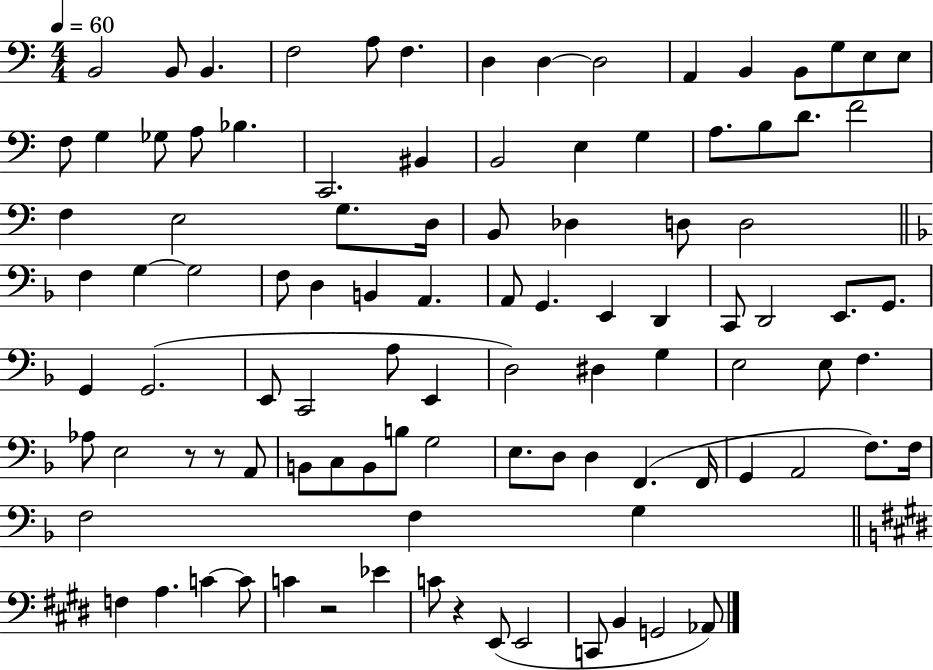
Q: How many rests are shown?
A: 4